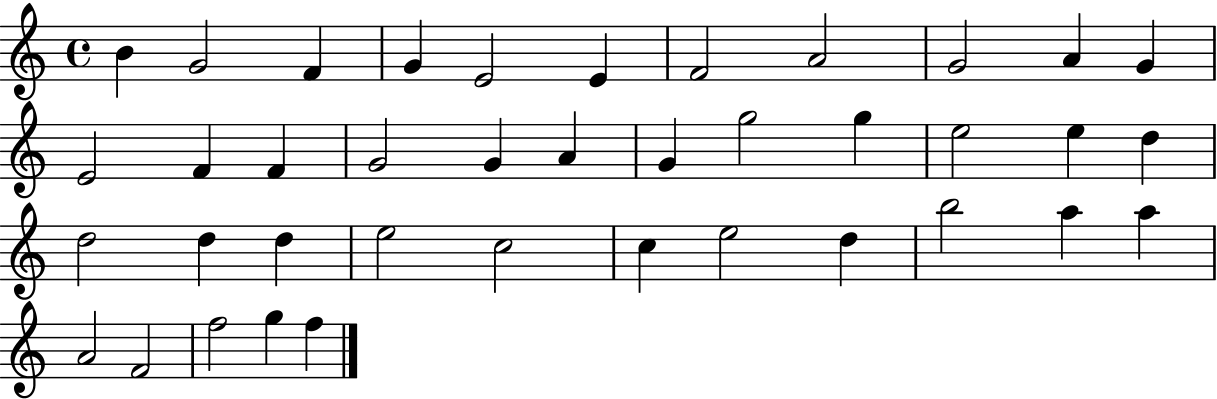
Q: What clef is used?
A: treble